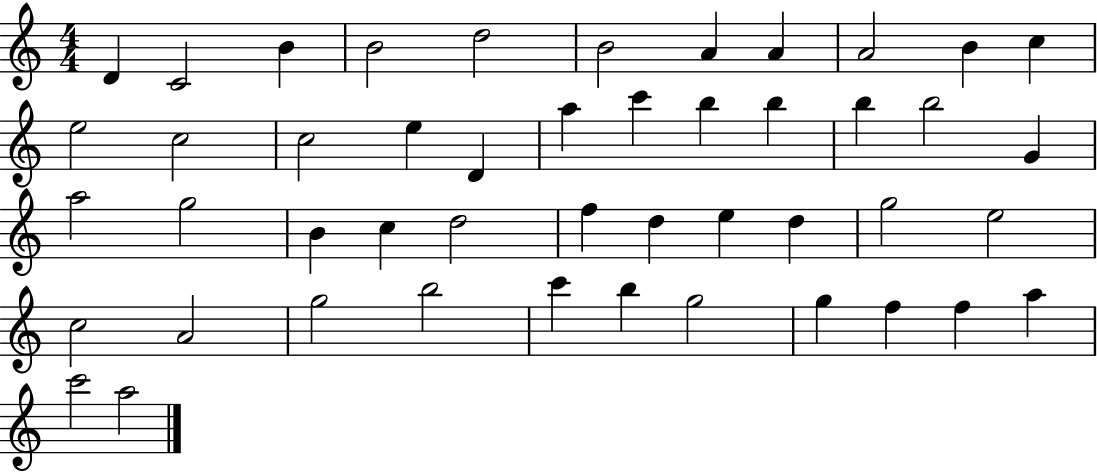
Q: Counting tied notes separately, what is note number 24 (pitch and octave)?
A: A5